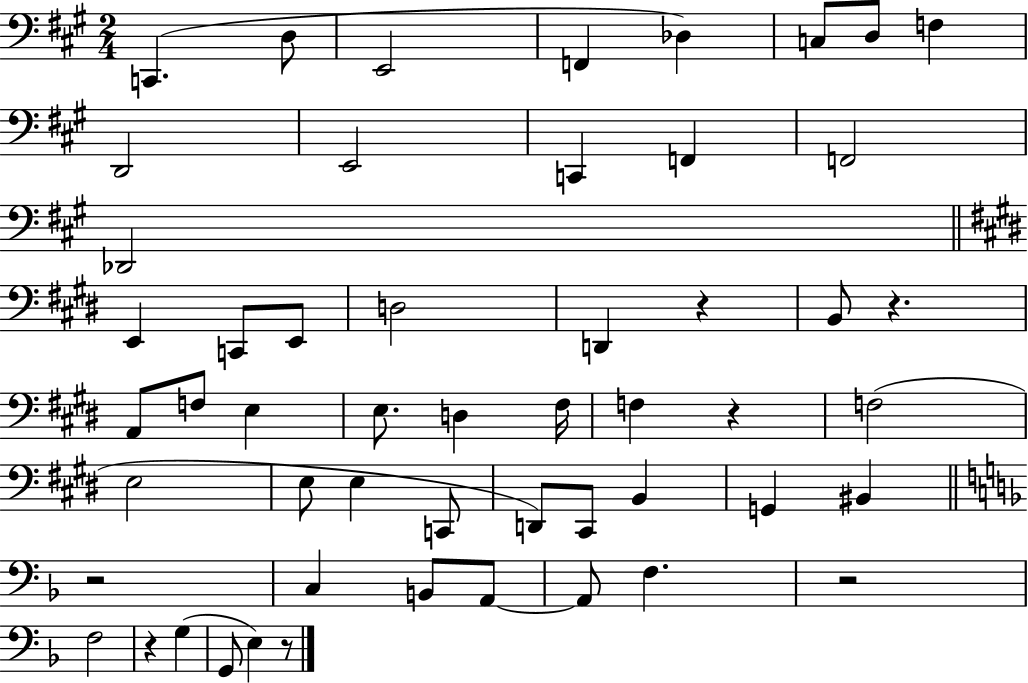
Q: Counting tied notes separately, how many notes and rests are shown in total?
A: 53